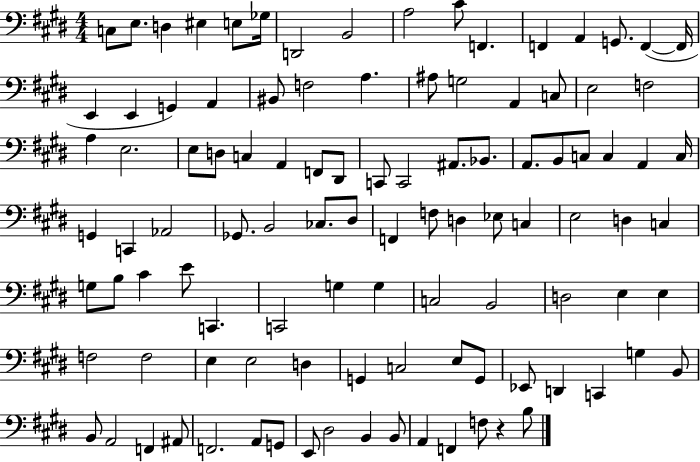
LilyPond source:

{
  \clef bass
  \numericTimeSignature
  \time 4/4
  \key e \major
  c8 e8. d4 eis4 e8 ges16 | d,2 b,2 | a2 cis'8 f,4. | f,4 a,4 g,8. f,4~( f,16 | \break e,4 e,4 g,4) a,4 | bis,8 f2 a4. | ais8 g2 a,4 c8 | e2 f2 | \break a4 e2. | e8 d8 c4 a,4 f,8 dis,8 | c,8 c,2 ais,8. bes,8. | a,8. b,8 c8 c4 a,4 c16 | \break g,4 c,4 aes,2 | ges,8. b,2 ces8. dis8 | f,4 f8 d4 ees8 c4 | e2 d4 c4 | \break g8 b8 cis'4 e'8 c,4. | c,2 g4 g4 | c2 b,2 | d2 e4 e4 | \break f2 f2 | e4 e2 d4 | g,4 c2 e8 g,8 | ees,8 d,4 c,4 g4 b,8 | \break b,8 a,2 f,4 ais,8 | f,2. a,8 g,8 | e,8 dis2 b,4 b,8 | a,4 f,4 f8 r4 b8 | \break \bar "|."
}